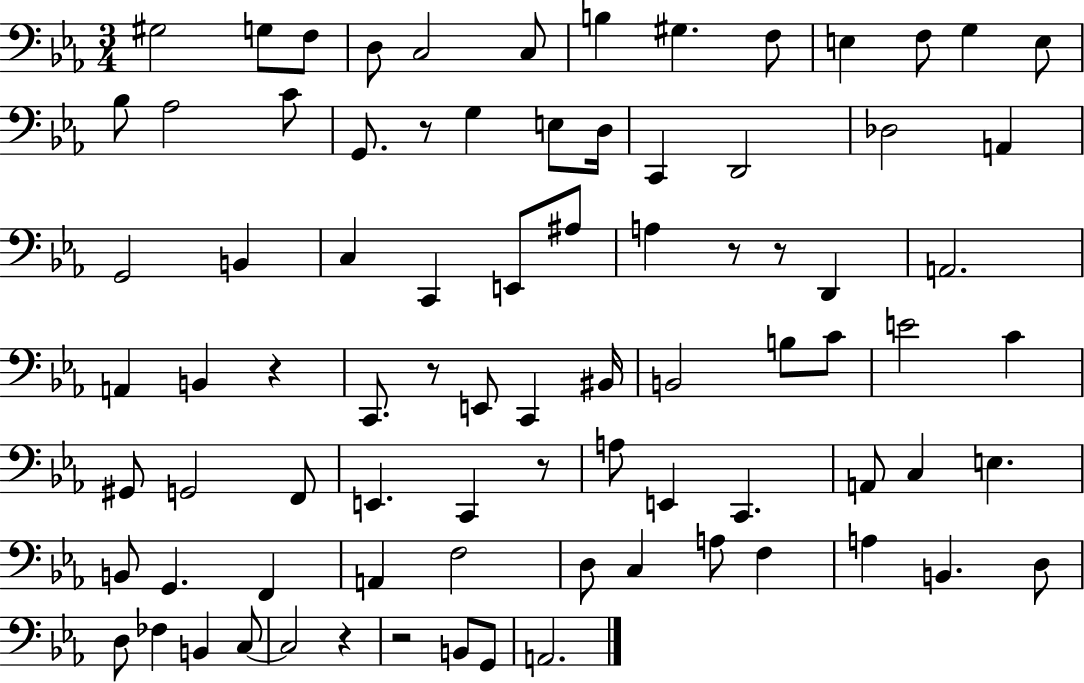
X:1
T:
M:3/4
L:1/8
K:Eb clef=bass
^G,4 =G, F, | D, C,4 C, | =B,2 ^G,3 F, | =E,2 F, G,2 =E, |
B, A,4 C | G,,3/2 z G,2 =E, D,/2 | C,,2 D,,4 | _D,4 =A,,2 |
G,,4 =B,,2 | C,2 C,,2 =E,, ^A, | =A,2 z z D,,2 | =A,,6 |
=A,,2 =B,,2 z2 | C,,3/2 z =E,, C,,2 ^B,,/2 | =B,,4 =B, C | =E4 C2 |
^G,, =G,,4 F,, | =E,,3 C,,2 z | =A, =E,,2 C,,3 | =A,, C,2 =E,3 |
=B,, G,,3 F,,2 | =A,,2 F,4 | D, C,2 =A, F,2 | =A,2 =B,,3 D, |
D, _F,2 =B,,2 C,- | C,4 z2 | z4 =B,, G,, | =A,,6 |]